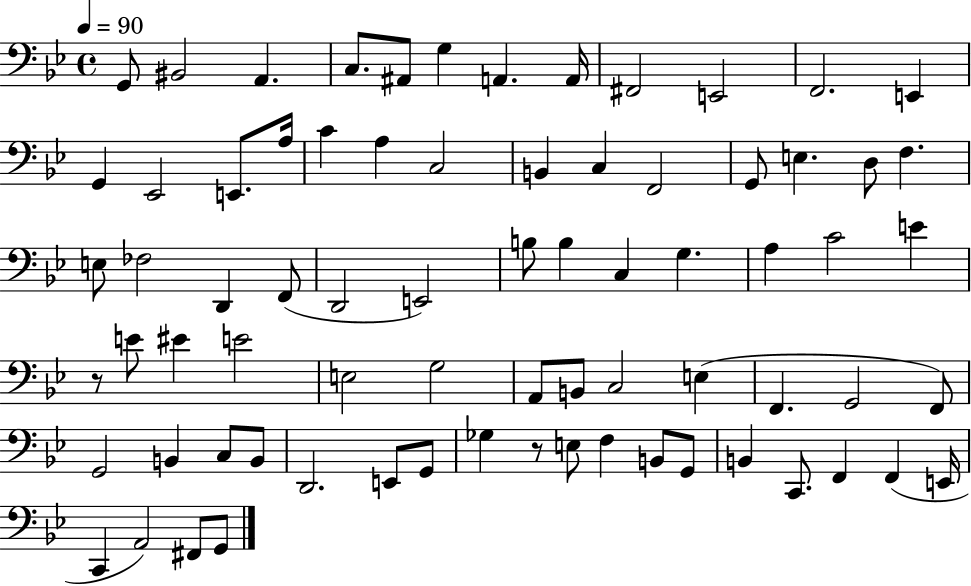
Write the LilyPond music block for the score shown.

{
  \clef bass
  \time 4/4
  \defaultTimeSignature
  \key bes \major
  \tempo 4 = 90
  g,8 bis,2 a,4. | c8. ais,8 g4 a,4. a,16 | fis,2 e,2 | f,2. e,4 | \break g,4 ees,2 e,8. a16 | c'4 a4 c2 | b,4 c4 f,2 | g,8 e4. d8 f4. | \break e8 fes2 d,4 f,8( | d,2 e,2) | b8 b4 c4 g4. | a4 c'2 e'4 | \break r8 e'8 eis'4 e'2 | e2 g2 | a,8 b,8 c2 e4( | f,4. g,2 f,8) | \break g,2 b,4 c8 b,8 | d,2. e,8 g,8 | ges4 r8 e8 f4 b,8 g,8 | b,4 c,8. f,4 f,4( e,16 | \break c,4 a,2) fis,8 g,8 | \bar "|."
}